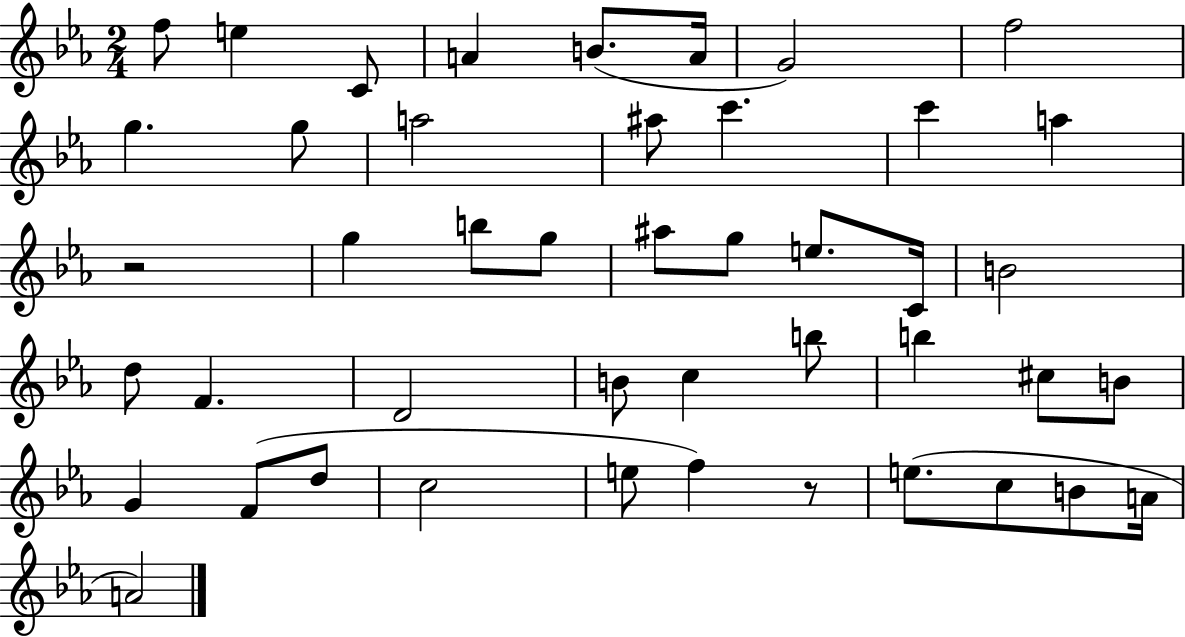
{
  \clef treble
  \numericTimeSignature
  \time 2/4
  \key ees \major
  f''8 e''4 c'8 | a'4 b'8.( a'16 | g'2) | f''2 | \break g''4. g''8 | a''2 | ais''8 c'''4. | c'''4 a''4 | \break r2 | g''4 b''8 g''8 | ais''8 g''8 e''8. c'16 | b'2 | \break d''8 f'4. | d'2 | b'8 c''4 b''8 | b''4 cis''8 b'8 | \break g'4 f'8( d''8 | c''2 | e''8 f''4) r8 | e''8.( c''8 b'8 a'16 | \break a'2) | \bar "|."
}